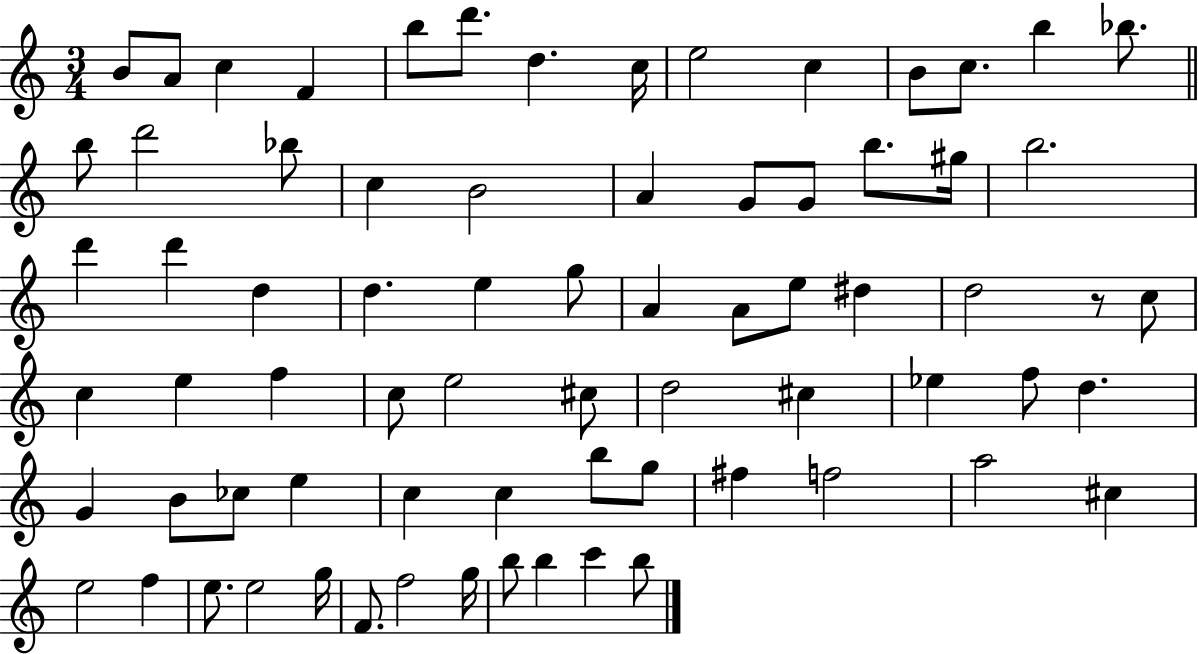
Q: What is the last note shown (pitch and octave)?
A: B5